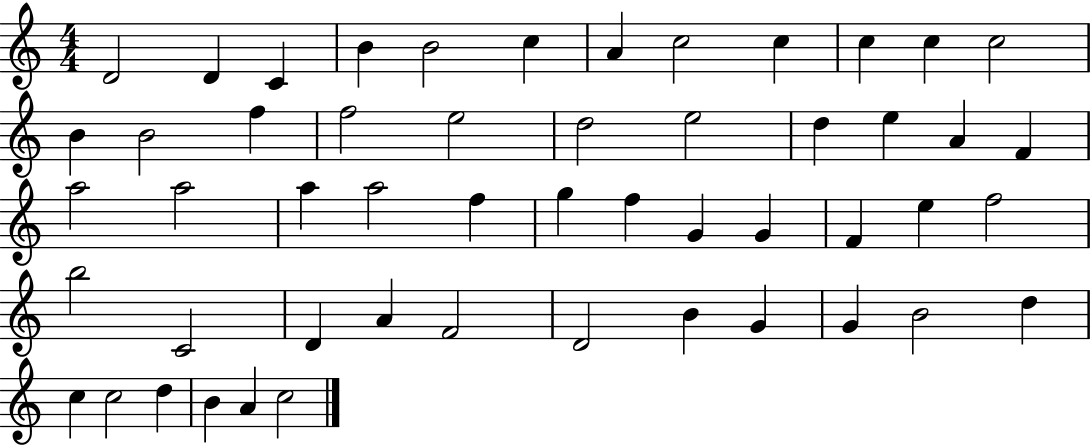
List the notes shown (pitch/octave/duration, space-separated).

D4/h D4/q C4/q B4/q B4/h C5/q A4/q C5/h C5/q C5/q C5/q C5/h B4/q B4/h F5/q F5/h E5/h D5/h E5/h D5/q E5/q A4/q F4/q A5/h A5/h A5/q A5/h F5/q G5/q F5/q G4/q G4/q F4/q E5/q F5/h B5/h C4/h D4/q A4/q F4/h D4/h B4/q G4/q G4/q B4/h D5/q C5/q C5/h D5/q B4/q A4/q C5/h